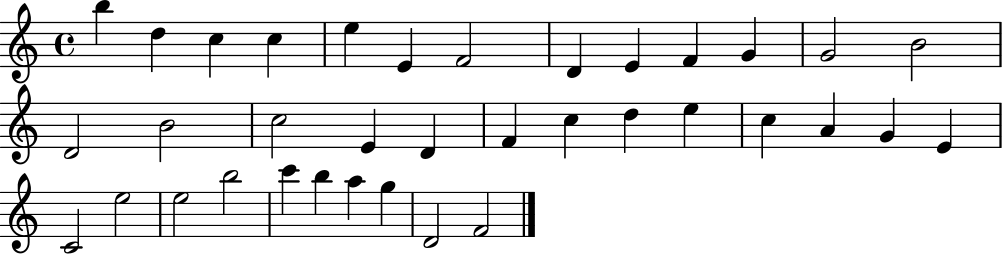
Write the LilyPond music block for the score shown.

{
  \clef treble
  \time 4/4
  \defaultTimeSignature
  \key c \major
  b''4 d''4 c''4 c''4 | e''4 e'4 f'2 | d'4 e'4 f'4 g'4 | g'2 b'2 | \break d'2 b'2 | c''2 e'4 d'4 | f'4 c''4 d''4 e''4 | c''4 a'4 g'4 e'4 | \break c'2 e''2 | e''2 b''2 | c'''4 b''4 a''4 g''4 | d'2 f'2 | \break \bar "|."
}